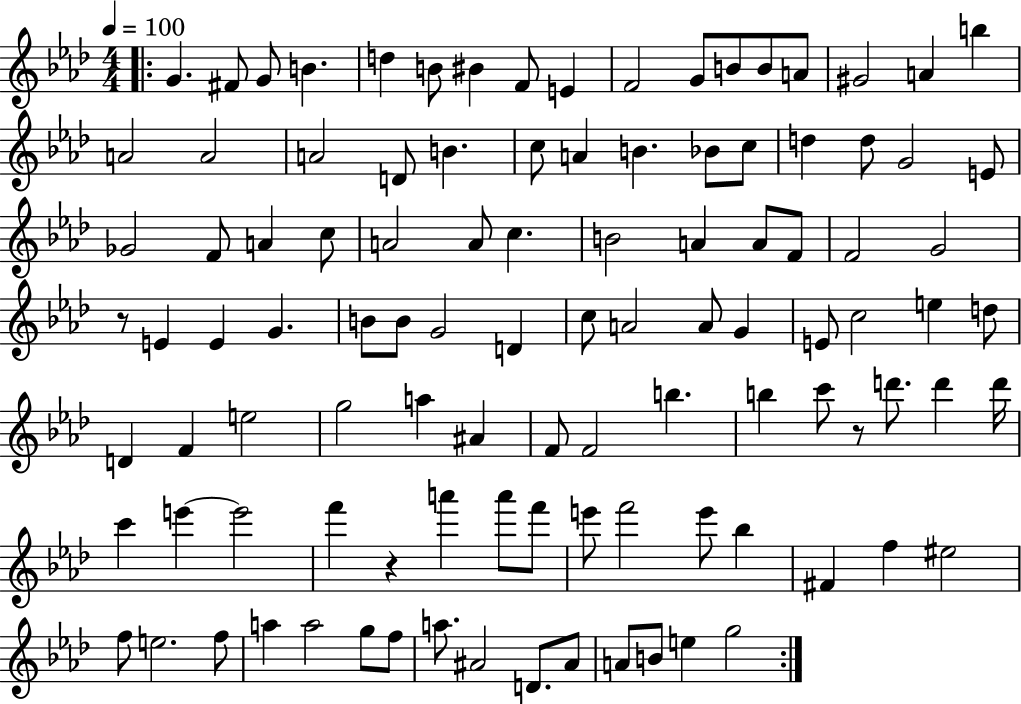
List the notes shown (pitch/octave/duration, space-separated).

G4/q. F#4/e G4/e B4/q. D5/q B4/e B#4/q F4/e E4/q F4/h G4/e B4/e B4/e A4/e G#4/h A4/q B5/q A4/h A4/h A4/h D4/e B4/q. C5/e A4/q B4/q. Bb4/e C5/e D5/q D5/e G4/h E4/e Gb4/h F4/e A4/q C5/e A4/h A4/e C5/q. B4/h A4/q A4/e F4/e F4/h G4/h R/e E4/q E4/q G4/q. B4/e B4/e G4/h D4/q C5/e A4/h A4/e G4/q E4/e C5/h E5/q D5/e D4/q F4/q E5/h G5/h A5/q A#4/q F4/e F4/h B5/q. B5/q C6/e R/e D6/e. D6/q D6/s C6/q E6/q E6/h F6/q R/q A6/q A6/e F6/e E6/e F6/h E6/e Bb5/q F#4/q F5/q E#5/h F5/e E5/h. F5/e A5/q A5/h G5/e F5/e A5/e. A#4/h D4/e. A#4/e A4/e B4/e E5/q G5/h